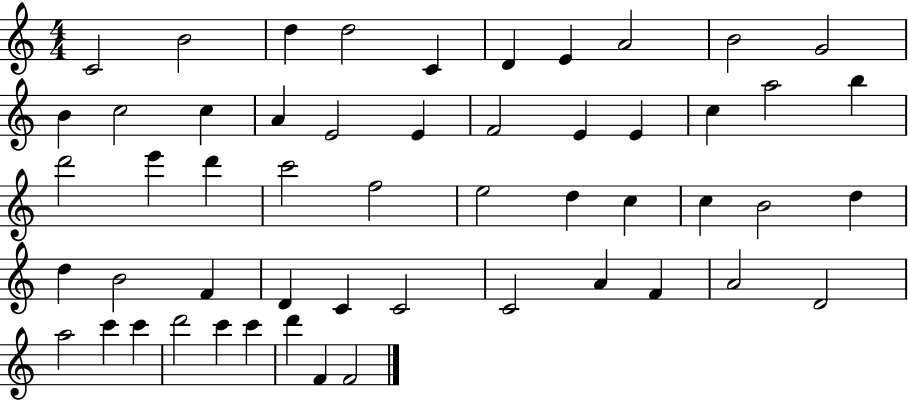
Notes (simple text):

C4/h B4/h D5/q D5/h C4/q D4/q E4/q A4/h B4/h G4/h B4/q C5/h C5/q A4/q E4/h E4/q F4/h E4/q E4/q C5/q A5/h B5/q D6/h E6/q D6/q C6/h F5/h E5/h D5/q C5/q C5/q B4/h D5/q D5/q B4/h F4/q D4/q C4/q C4/h C4/h A4/q F4/q A4/h D4/h A5/h C6/q C6/q D6/h C6/q C6/q D6/q F4/q F4/h